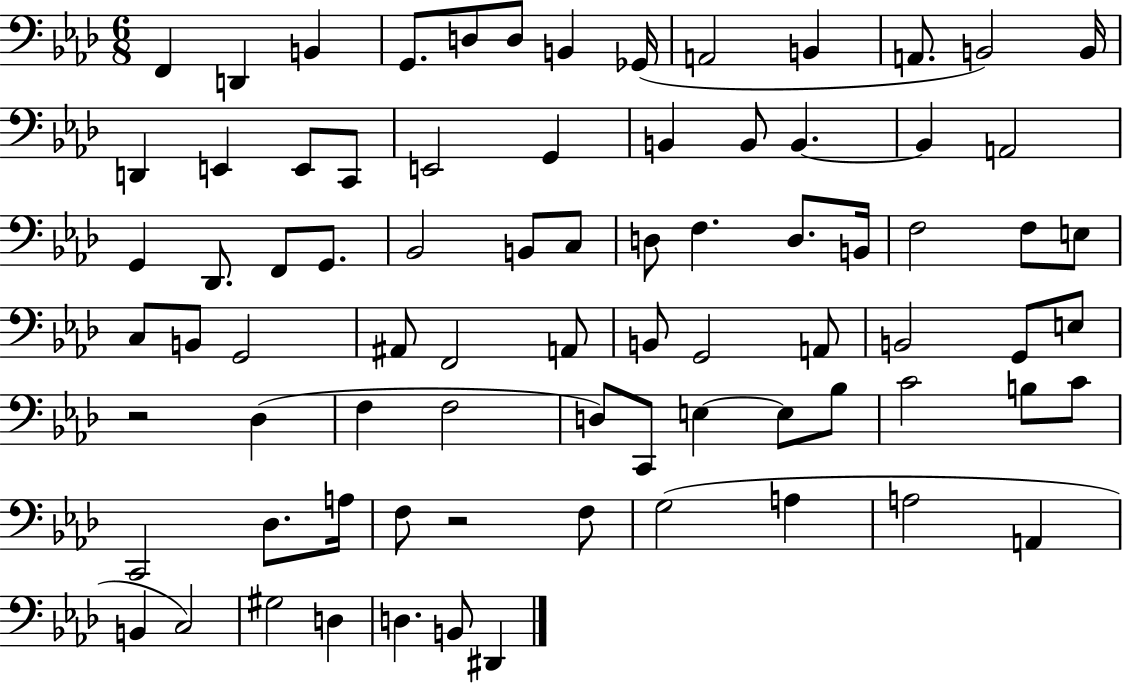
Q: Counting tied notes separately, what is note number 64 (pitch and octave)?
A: A3